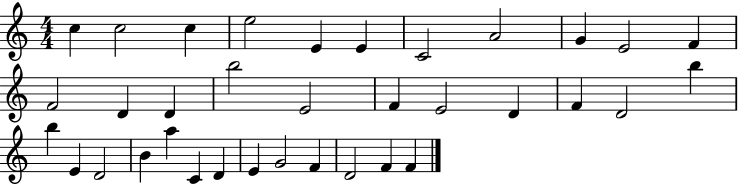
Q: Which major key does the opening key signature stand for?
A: C major